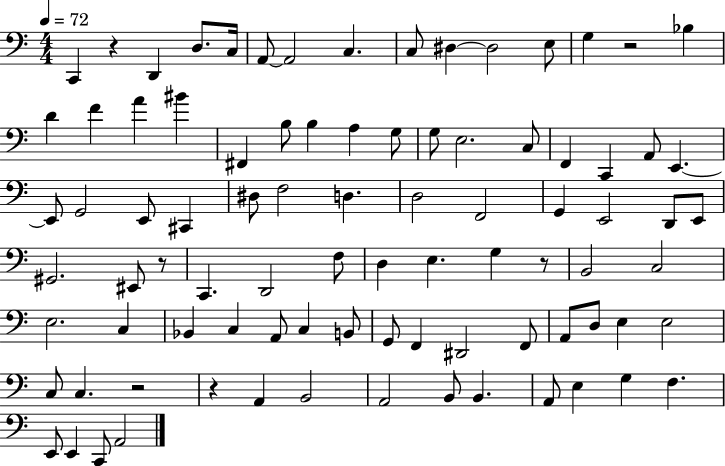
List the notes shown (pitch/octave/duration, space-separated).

C2/q R/q D2/q D3/e. C3/s A2/e A2/h C3/q. C3/e D#3/q D#3/h E3/e G3/q R/h Bb3/q D4/q F4/q A4/q B#4/q F#2/q B3/e B3/q A3/q G3/e G3/e E3/h. C3/e F2/q C2/q A2/e E2/q. E2/e G2/h E2/e C#2/q D#3/e F3/h D3/q. D3/h F2/h G2/q E2/h D2/e E2/e G#2/h. E#2/e R/e C2/q. D2/h F3/e D3/q E3/q. G3/q R/e B2/h C3/h E3/h. C3/q Bb2/q C3/q A2/e C3/q B2/e G2/e F2/q D#2/h F2/e A2/e D3/e E3/q E3/h C3/e C3/q. R/h R/q A2/q B2/h A2/h B2/e B2/q. A2/e E3/q G3/q F3/q. E2/e E2/q C2/e A2/h